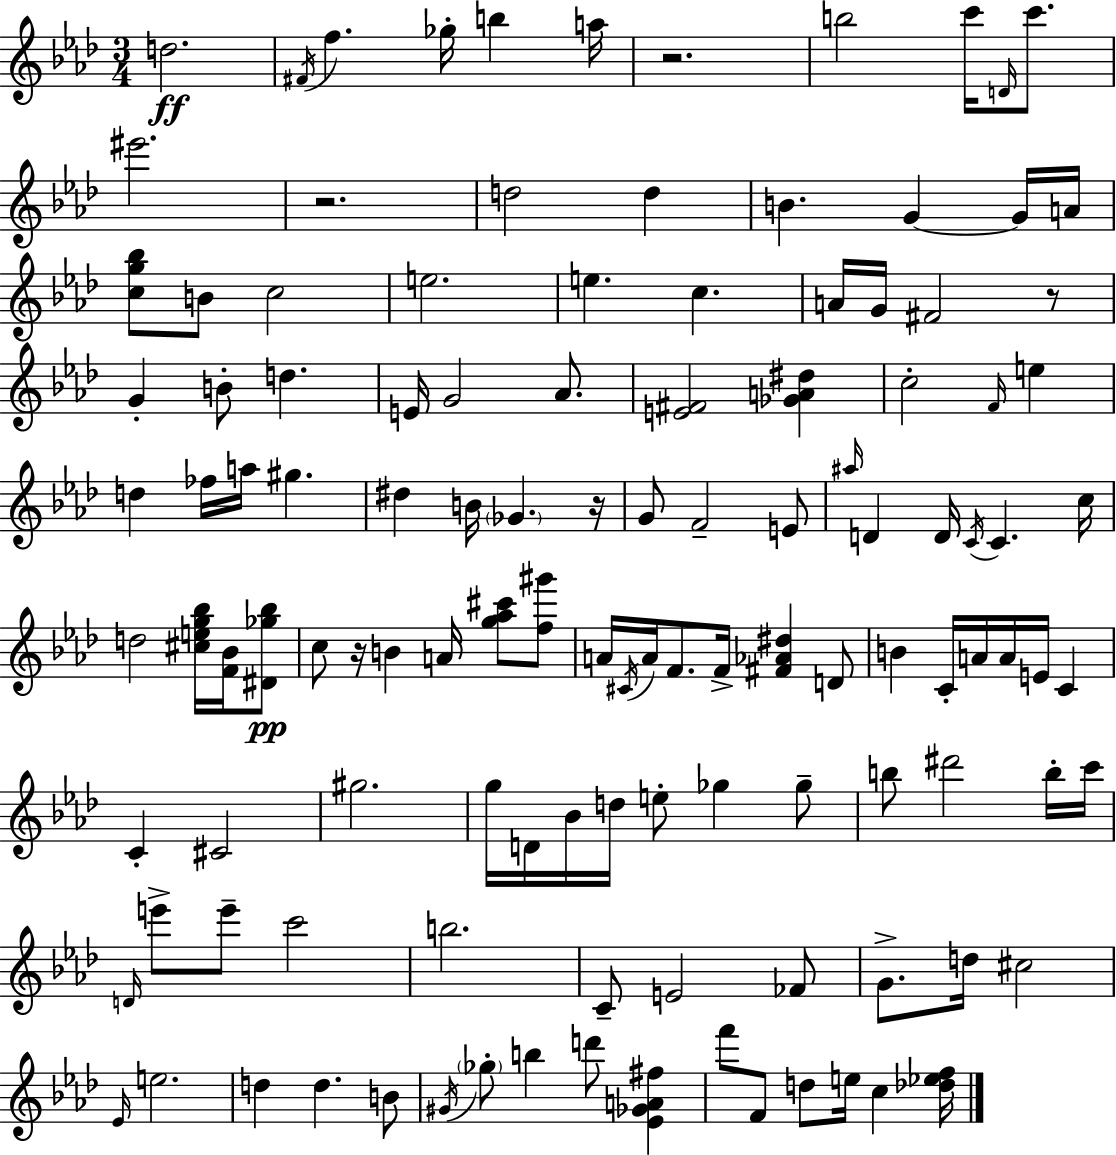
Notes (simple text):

D5/h. {F#4/s} F5/q. Gb5/s B5/q A5/s R/h. B5/h C6/s {D4/s} C6/e. E#6/h. R/h. D5/h D5/q B4/q. G4/q G4/s A4/s [C5,G5,Bb5]/e B4/e C5/h E5/h. E5/q. C5/q. A4/s G4/s F#4/h R/e G4/q B4/e D5/q. E4/s G4/h Ab4/e. [E4,F#4]/h [Gb4,A4,D#5]/q C5/h {F4/s} E5/q D5/q Fb5/s A5/s G#5/q. D#5/q B4/s Gb4/q. R/s G4/e F4/h E4/e {A#5/s} D4/q D4/s {C4/s} C4/q. C5/s D5/h [C#5,E5,G5,Bb5]/s [F4,Bb4]/s [D#4,Gb5,Bb5]/e C5/e R/s B4/q A4/s [G5,Ab5,C#6]/e [F5,G#6]/e A4/s {C#4/s} A4/s F4/e. F4/s [F#4,Ab4,D#5]/q D4/e B4/q C4/s A4/s A4/s E4/s C4/q C4/q C#4/h G#5/h. G5/s D4/s Bb4/s D5/s E5/e Gb5/q Gb5/e B5/e D#6/h B5/s C6/s {D4/s} E6/e E6/e C6/h B5/h. C4/e E4/h Fb4/e G4/e. D5/s C#5/h {Eb4/s} E5/h. D5/q D5/q. B4/e {G#4/s} Gb5/e B5/q D6/e [Eb4,Gb4,A4,F#5]/q F6/e F4/e D5/e E5/s C5/q [Db5,Eb5,F5]/s